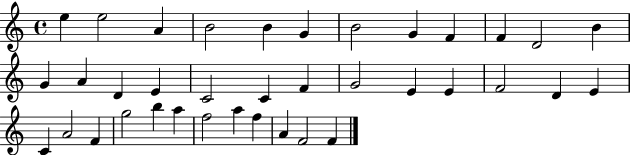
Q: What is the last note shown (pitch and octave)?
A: F4